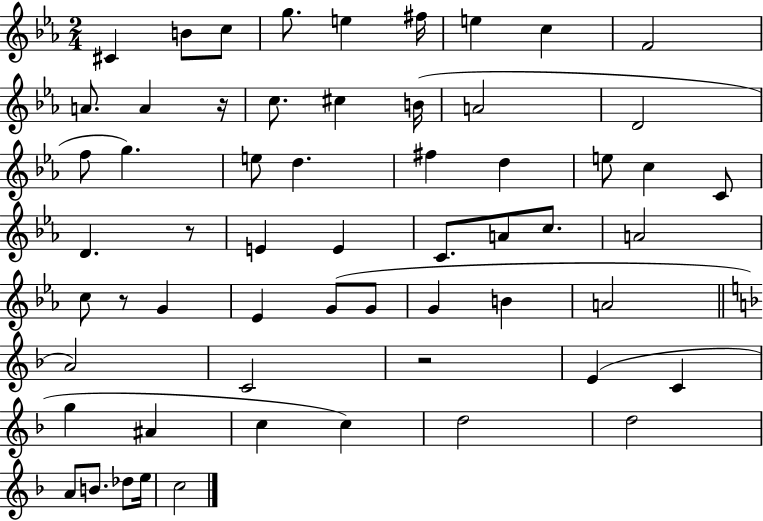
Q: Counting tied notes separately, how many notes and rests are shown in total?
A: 59